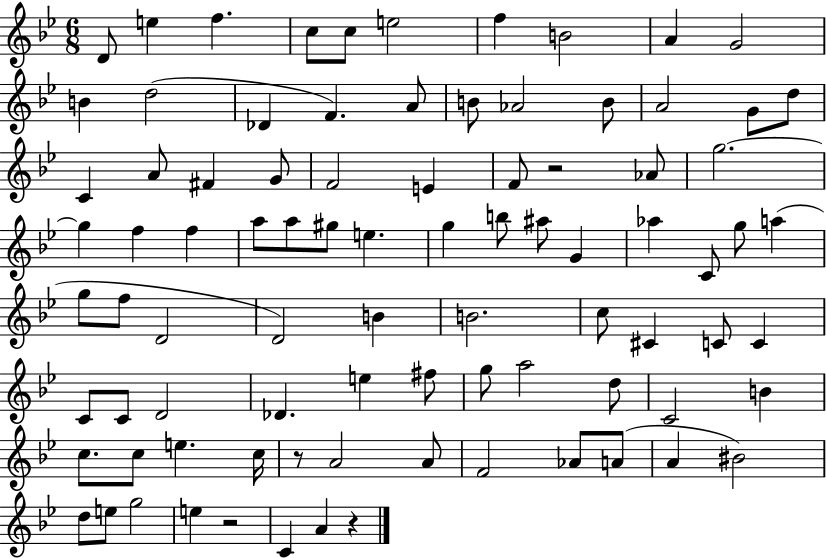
{
  \clef treble
  \numericTimeSignature
  \time 6/8
  \key bes \major
  d'8 e''4 f''4. | c''8 c''8 e''2 | f''4 b'2 | a'4 g'2 | \break b'4 d''2( | des'4 f'4.) a'8 | b'8 aes'2 b'8 | a'2 g'8 d''8 | \break c'4 a'8 fis'4 g'8 | f'2 e'4 | f'8 r2 aes'8 | g''2.~ | \break g''4 f''4 f''4 | a''8 a''8 gis''8 e''4. | g''4 b''8 ais''8 g'4 | aes''4 c'8 g''8 a''4( | \break g''8 f''8 d'2 | d'2) b'4 | b'2. | c''8 cis'4 c'8 c'4 | \break c'8 c'8 d'2 | des'4. e''4 fis''8 | g''8 a''2 d''8 | c'2 b'4 | \break c''8. c''8 e''4. c''16 | r8 a'2 a'8 | f'2 aes'8 a'8( | a'4 bis'2) | \break d''8 e''8 g''2 | e''4 r2 | c'4 a'4 r4 | \bar "|."
}